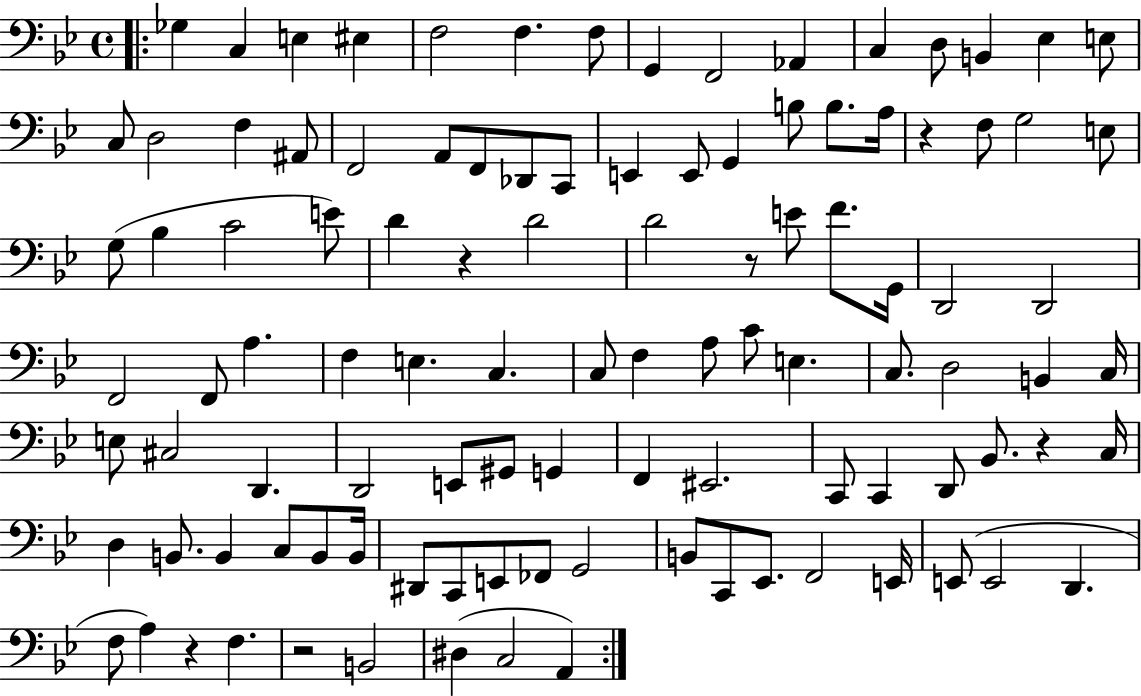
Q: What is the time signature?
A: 4/4